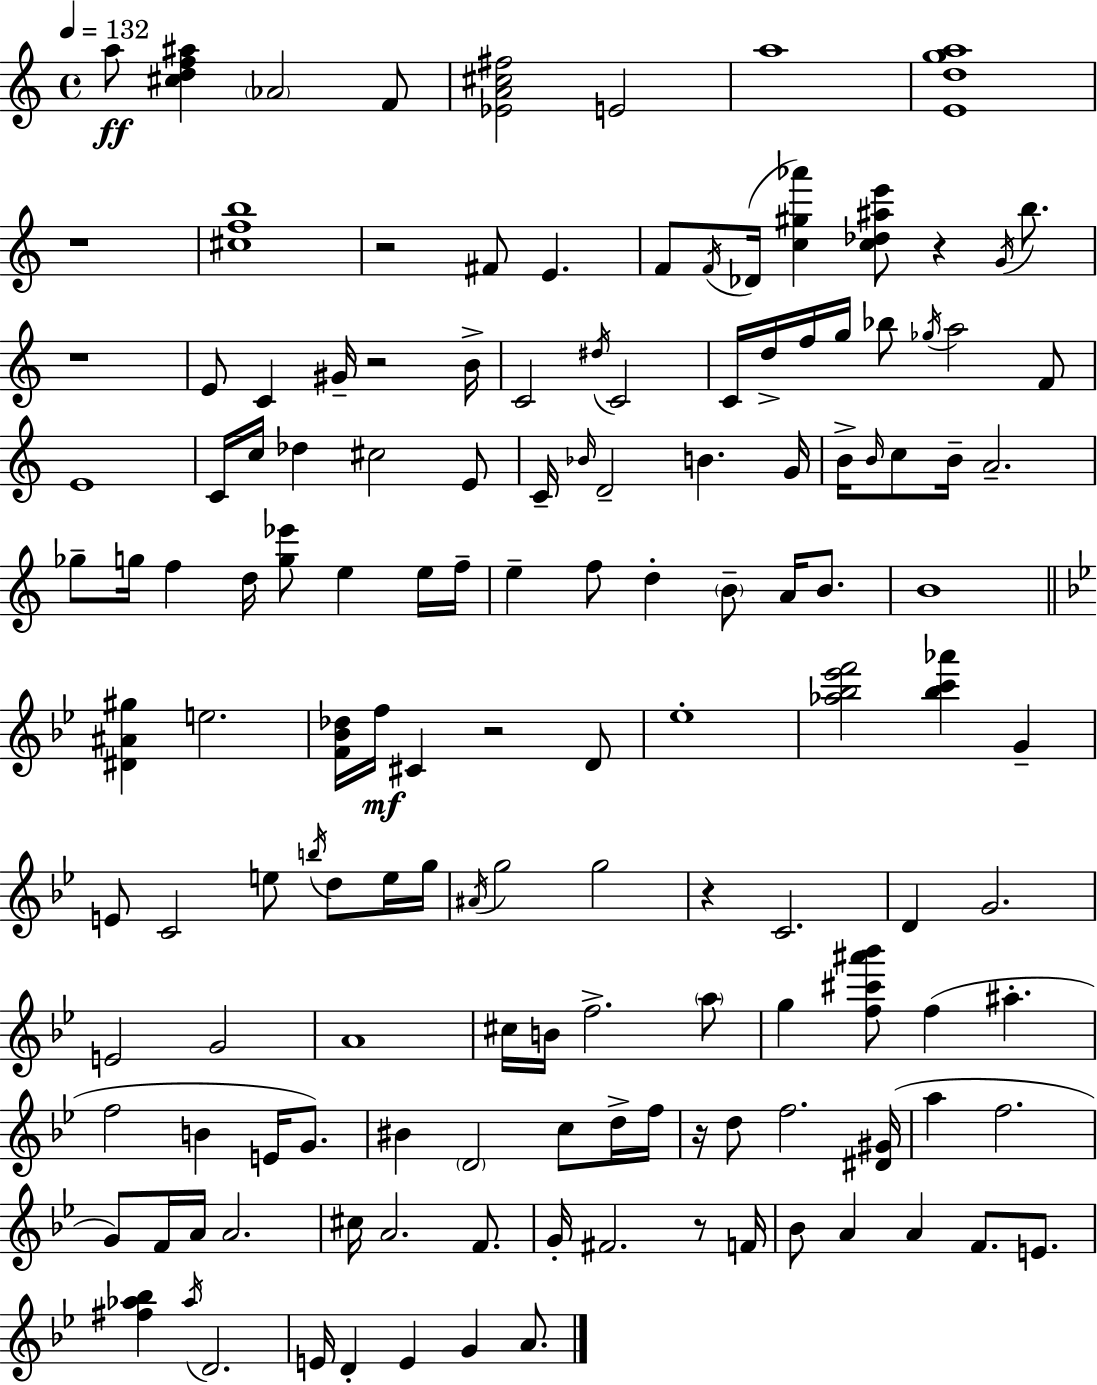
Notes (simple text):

A5/e [C#5,D5,F5,A#5]/q Ab4/h F4/e [Eb4,A4,C#5,F#5]/h E4/h A5/w [E4,D5,G5,A5]/w R/w [C#5,F5,B5]/w R/h F#4/e E4/q. F4/e {F4/s} Db4/s [C5,G#5,Ab6]/q [C5,Db5,A#5,E6]/e R/q {G4/s} B5/e. R/w E4/e C4/q G#4/s R/h B4/s C4/h {D#5/s} C4/h C4/s D5/s F5/s G5/s Bb5/e {Gb5/s} A5/h F4/e E4/w C4/s C5/s Db5/q C#5/h E4/e C4/s {Bb4/s} D4/h B4/q. G4/s B4/s {B4/s} C5/e B4/s A4/h. Gb5/e G5/s F5/q D5/s [G5,Eb6]/e E5/q E5/s F5/s E5/q F5/e D5/q B4/e A4/s B4/e. B4/w [D#4,A#4,G#5]/q E5/h. [F4,Bb4,Db5]/s F5/s C#4/q R/h D4/e Eb5/w [Ab5,Bb5,Eb6,F6]/h [Bb5,C6,Ab6]/q G4/q E4/e C4/h E5/e {B5/s} D5/e E5/s G5/s {A#4/s} G5/h G5/h R/q C4/h. D4/q G4/h. E4/h G4/h A4/w C#5/s B4/s F5/h. A5/e G5/q [F5,C#6,A#6,Bb6]/e F5/q A#5/q. F5/h B4/q E4/s G4/e. B#4/q D4/h C5/e D5/s F5/s R/s D5/e F5/h. [D#4,G#4]/s A5/q F5/h. G4/e F4/s A4/s A4/h. C#5/s A4/h. F4/e. G4/s F#4/h. R/e F4/s Bb4/e A4/q A4/q F4/e. E4/e. [F#5,Ab5,Bb5]/q {Ab5/s} D4/h. E4/s D4/q E4/q G4/q A4/e.